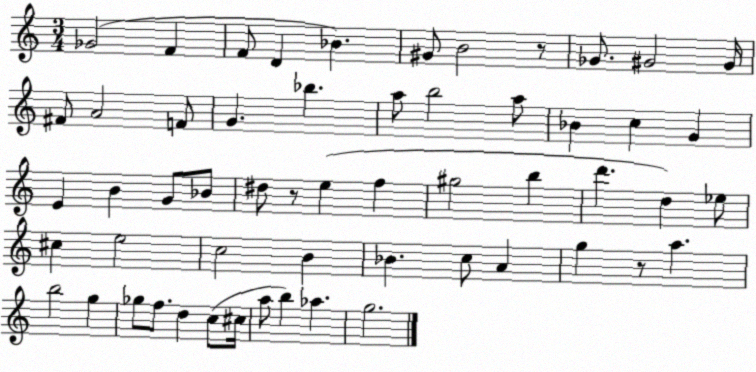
X:1
T:
M:3/4
L:1/8
K:C
(_G4 F2 | F D2 _B3) | ^G B4 z | _G3/2 ^G4 ^G/2 |
^F A4 =F | G3 _b3 | a b4 a | _B2 c2 G2 |
E2 B2 G _B | ^d z (e2 f2 | ^g4 b2 | d'3 d2) _e |
^c2 e4 | c4 B2 | _B3 c A2 | g2 z a3 |
b4 g2 | _g f3/2 d2 (c ^c/2 | a b2) _a3 | g6 |]